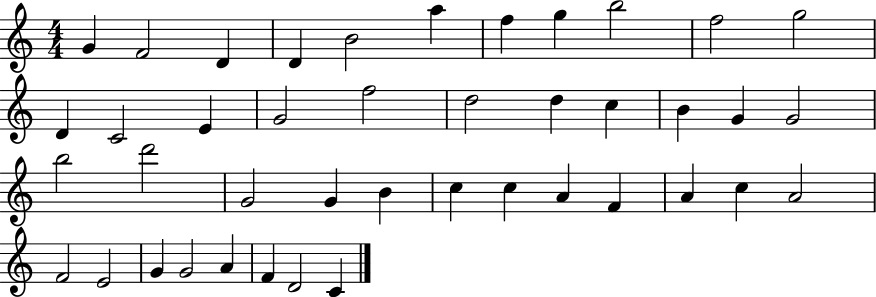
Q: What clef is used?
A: treble